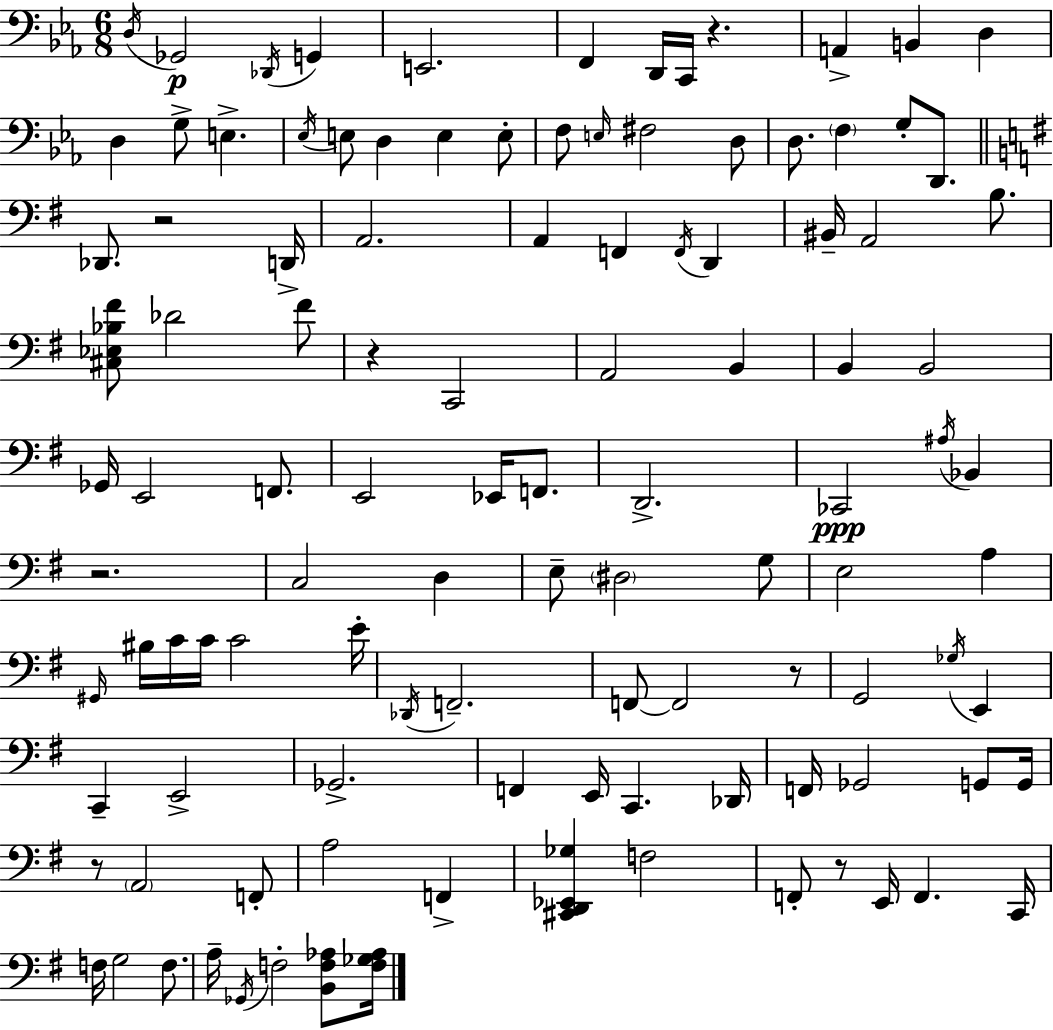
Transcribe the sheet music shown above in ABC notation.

X:1
T:
M:6/8
L:1/8
K:Eb clef=bass
{/D,/2} !p!_G,,4 {/_D,,/2} =G,,2 | =E,,6 | F,,2 D,,/2 C,,/2 z3 | !accent!=A,,2 =B,,2 D,2 |
D,2 !accent!G, !accent!=E,3 | {/E,/2} =E, D,2 =E,2 .=E, | F, {=E,/2} ^F,4 D, | D,3/2 F,2 .G, D,,3/2 ||
K:G clef=bass
_D,,3/2 z4 !accent!=D,,/2 | A,,6 | A,,2 =F,,2 {/=F,,/2} D,,2 | !tenuto!^B,,/2 A,,4 =B,3/2 |
[^C,_E,_B,F] _D4 F | z2 C,,4 | A,,4 B,,2 | B,,2 B,,4 |
_G,,/2 E,,4 =F,,3/2 | E,,4 _E,,/2 =F,,3/2 | !accent!D,,6 | !ppp!_C,,4 {/^A,/2} _B,,2 |
z6 | C,4 D,2 | !tenuto!E, ^D,4 G, | E,4 A,2 |
{^G,,/2} ^B,/2 C/2 C/2 C4 .E/2 | {/_D,,/2} !tenuto!=F,,6 | =F,,- =F,,4 z | G,,4 {/_G,/2} E,,2 |
!tenuto!C,,2 !accent!E,,4 | !accent!_G,,6 | =F,,2 E,,/2 C,,3 _D,,/2 | =F,,/2 _G,,4 =G,, =G,,/2 |
z A,,4 .=F,, | A,4 !accent!=F,,2 | [^C,,D,,_E,,_G,]2 =F,4 | .=F,, z E,,/2 =F,,3 C,,/2 |
=F,/2 G,4 =F,3/2 | !tenuto!A,/2 {/_G,,/2} .=F,4 [B,,=F,_A,] [=F,_G,_A,]/2 |]